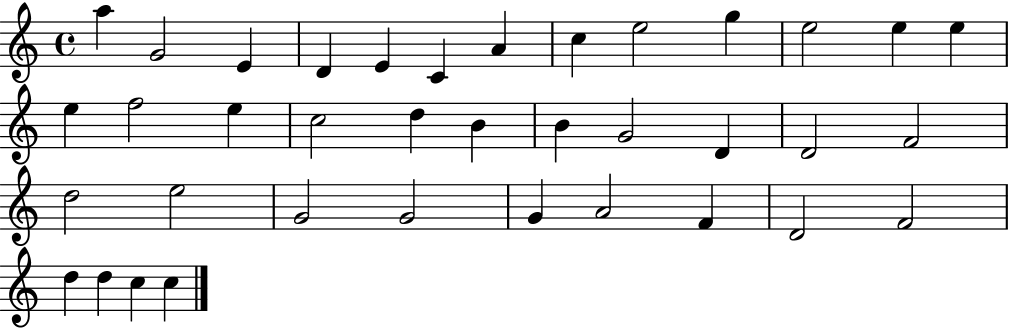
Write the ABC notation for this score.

X:1
T:
M:C
L:1/8
K:C
a2 G4 E2 | D2 E2 C2 A2 | c2 e4 g2 | e4 e2 e2 |
e2 f4 e2 | c4 d2 B2 | B2 G4 D2 | D4 F4 |
d4 e4 | G4 G4 | G2 A4 F2 | D4 F4 |
d2 d2 c2 c2 |]